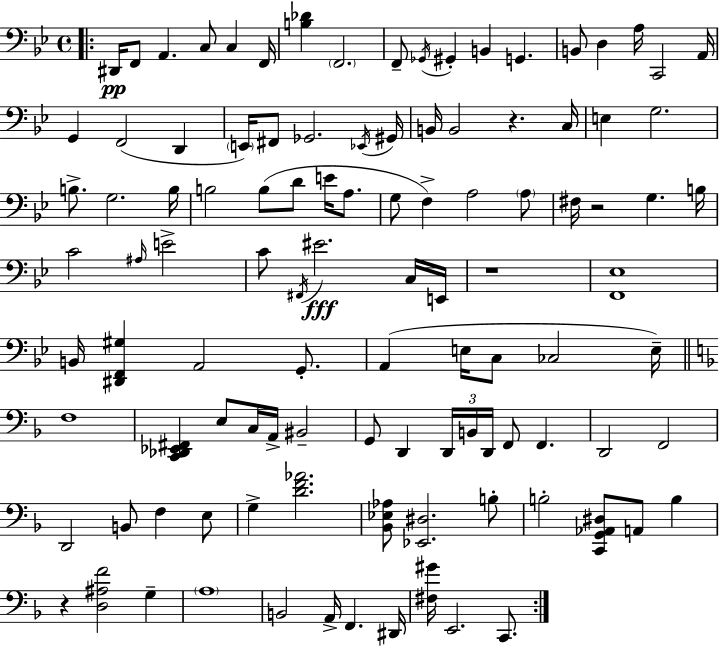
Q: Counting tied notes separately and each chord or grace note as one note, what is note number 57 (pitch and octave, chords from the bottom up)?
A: [D#2,F2,G#3]